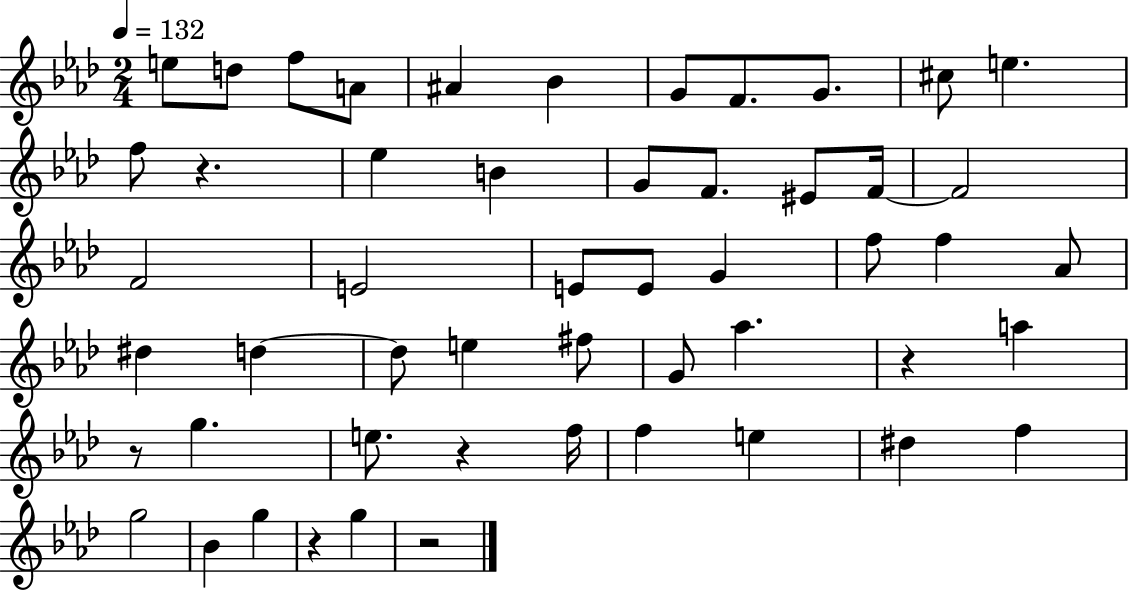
E5/e D5/e F5/e A4/e A#4/q Bb4/q G4/e F4/e. G4/e. C#5/e E5/q. F5/e R/q. Eb5/q B4/q G4/e F4/e. E#4/e F4/s F4/h F4/h E4/h E4/e E4/e G4/q F5/e F5/q Ab4/e D#5/q D5/q D5/e E5/q F#5/e G4/e Ab5/q. R/q A5/q R/e G5/q. E5/e. R/q F5/s F5/q E5/q D#5/q F5/q G5/h Bb4/q G5/q R/q G5/q R/h